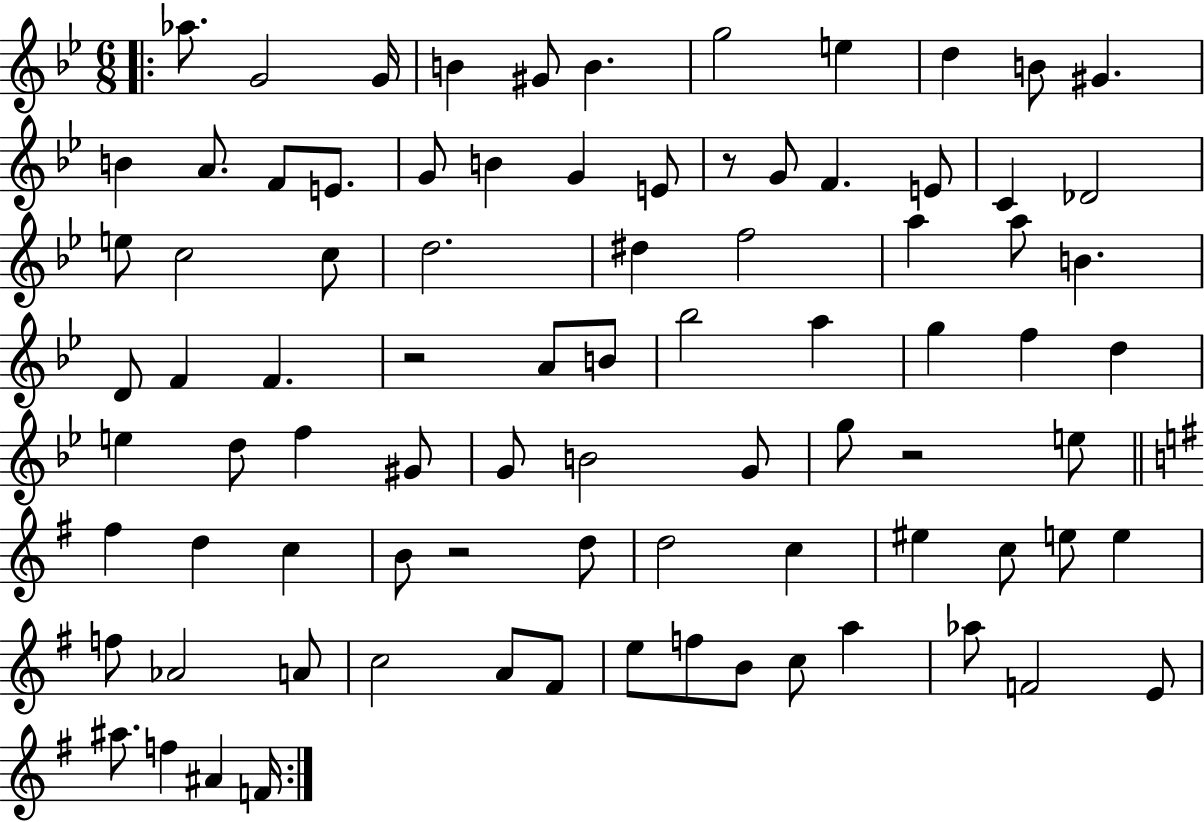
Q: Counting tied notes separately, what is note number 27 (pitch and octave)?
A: C5